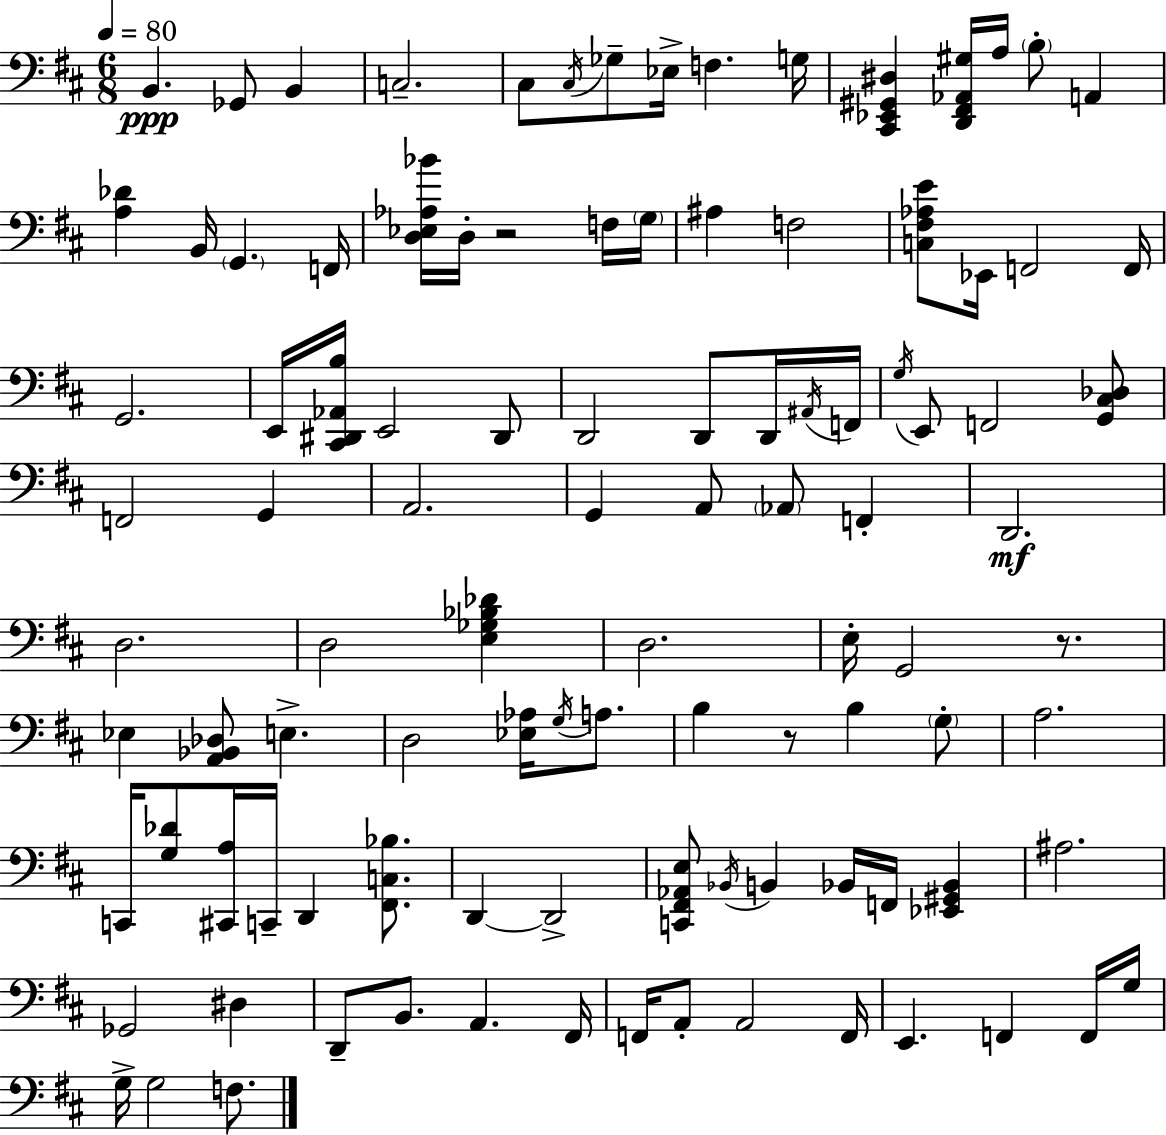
{
  \clef bass
  \numericTimeSignature
  \time 6/8
  \key d \major
  \tempo 4 = 80
  b,4.\ppp ges,8 b,4 | c2.-- | cis8 \acciaccatura { cis16 } ges8-- ees16-> f4. g16 | <cis, ees, gis, dis>4 <d, fis, aes, gis>16 a16 \parenthesize b8-. a,4 | \break <a des'>4 b,16 \parenthesize g,4. f,16 | <d ees aes bes'>16 d16-. r2 f16 \parenthesize g16 | ais4 f2 | <c fis aes e'>8 ees,16 f,2 f,16 | \break g,2. | e,16 <cis, dis, aes, b>16 e,2 dis,8 | d,2 d,8 d,16 \acciaccatura { ais,16 } f,16 | \acciaccatura { g16 } e,8 f,2 <g, cis des>8 | \break f,2 g,4 | a,2. | g,4 a,8 \parenthesize aes,8 f,4-. | d,2.\mf | \break d2. | d2 <e ges bes des'>4 | d2. | e16-. g,2 r8. | \break ees4 <a, bes, des>8 e4.-> | d2 <ees aes>16 \acciaccatura { g16 } a8. | b4 r8 b4 \parenthesize g8-. | a2. | \break c,16 <g des'>8 <cis, a>16 c,16-- d,4 <fis, c bes>8. | d,4~ d,2-> | <c, fis, aes, e>8 \acciaccatura { bes,16 } b,4 bes,16 f,16 <ees, gis, bes,>4 | ais2. | \break ges,2 dis4 | d,8-- b,8. a,4. fis,16 | f,16 a,8-. a,2 f,16 | e,4. f,4 f,16 g16 | \break g16-> g2 f8. | \bar "|."
}